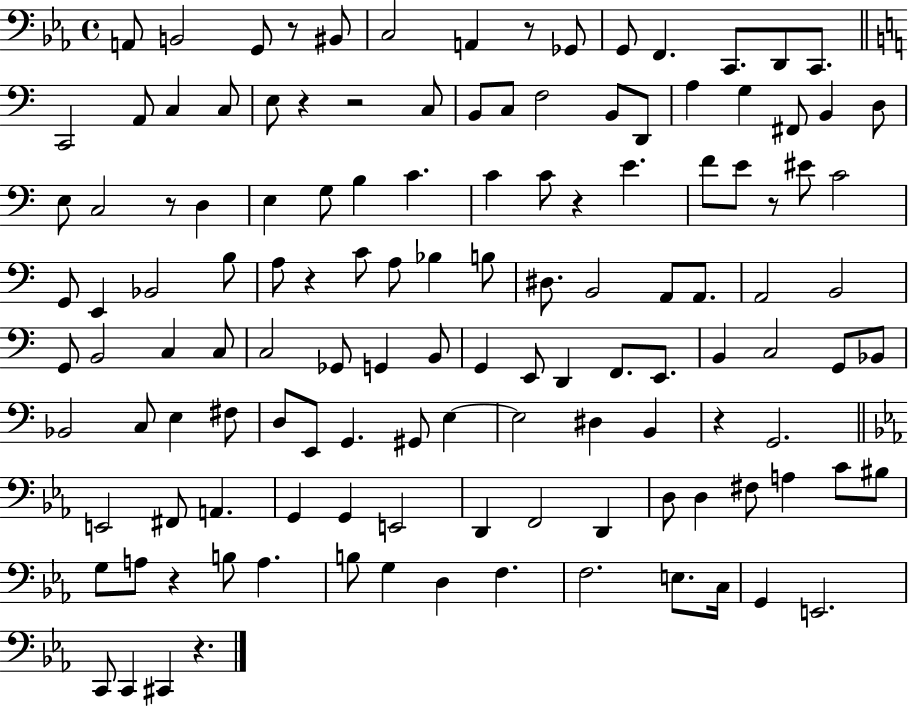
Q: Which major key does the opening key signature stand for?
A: Eb major